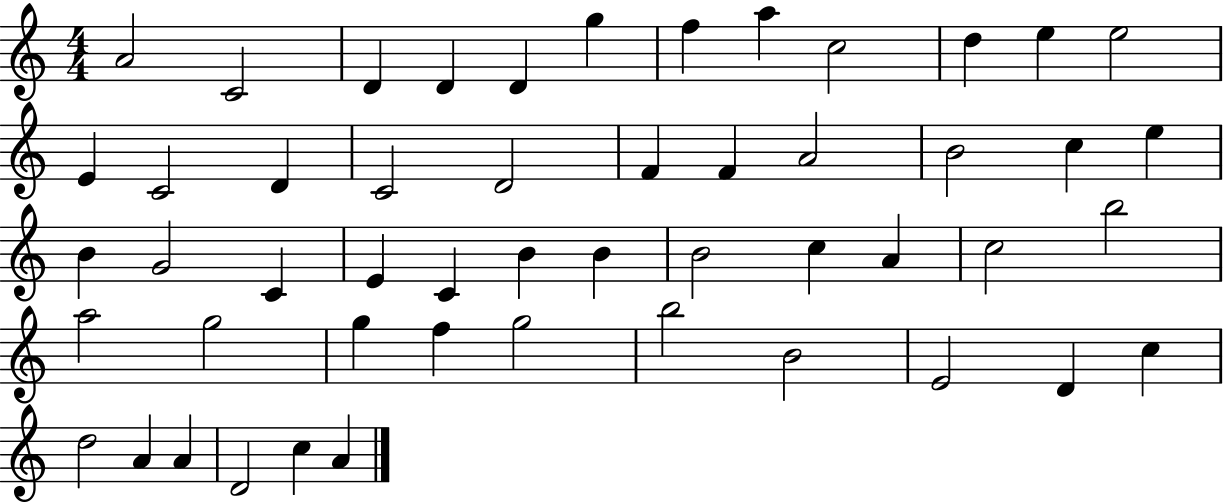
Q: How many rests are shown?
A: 0